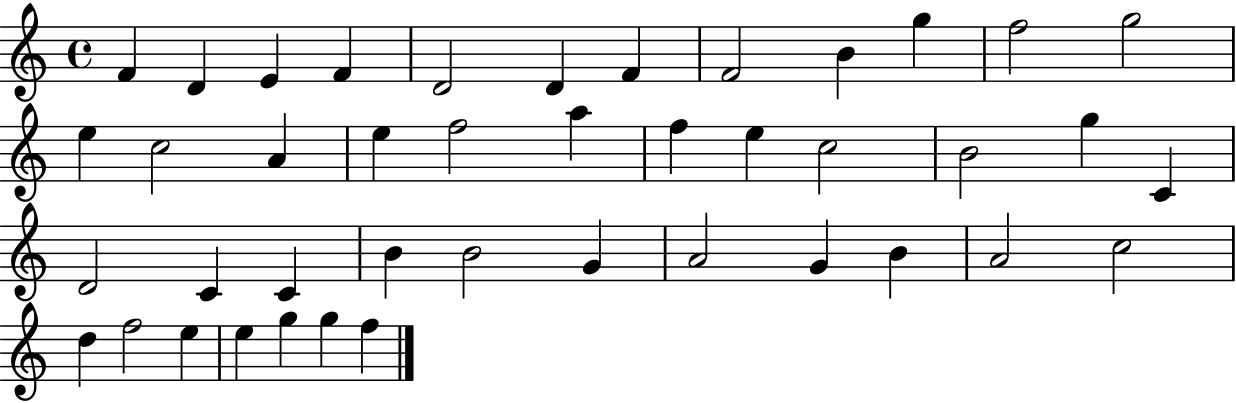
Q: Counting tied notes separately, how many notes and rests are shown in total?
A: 42